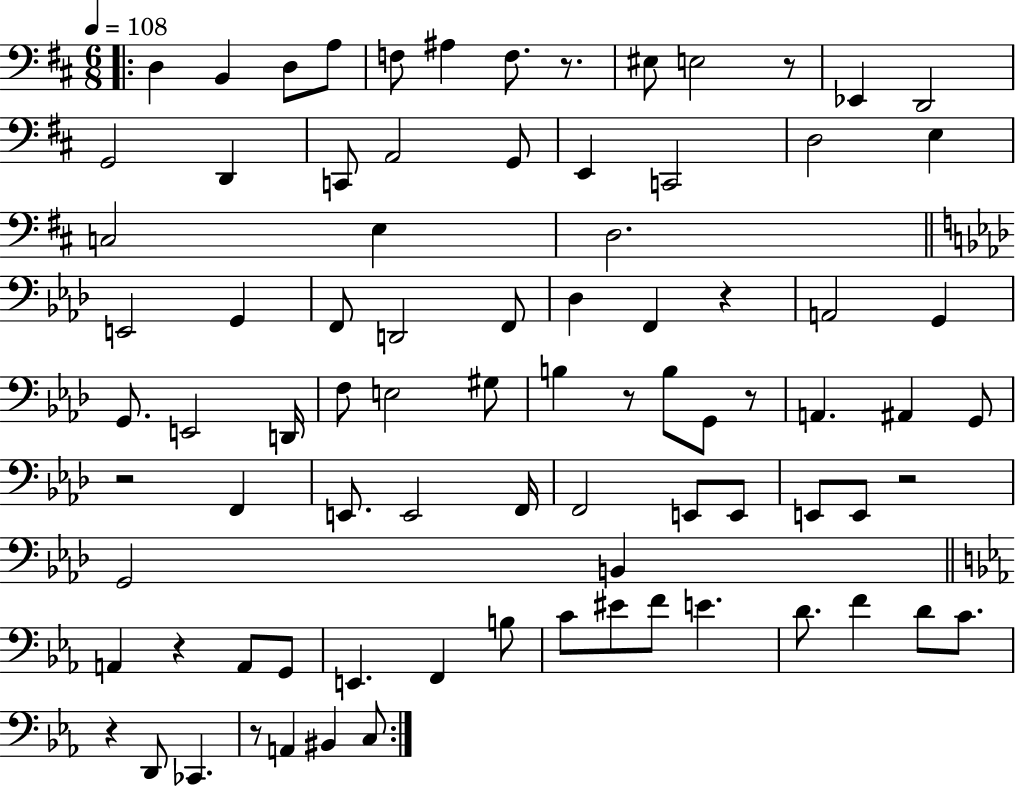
{
  \clef bass
  \numericTimeSignature
  \time 6/8
  \key d \major
  \tempo 4 = 108
  \repeat volta 2 { \bar ".|:" d4 b,4 d8 a8 | f8 ais4 f8. r8. | eis8 e2 r8 | ees,4 d,2 | \break g,2 d,4 | c,8 a,2 g,8 | e,4 c,2 | d2 e4 | \break c2 e4 | d2. | \bar "||" \break \key aes \major e,2 g,4 | f,8 d,2 f,8 | des4 f,4 r4 | a,2 g,4 | \break g,8. e,2 d,16 | f8 e2 gis8 | b4 r8 b8 g,8 r8 | a,4. ais,4 g,8 | \break r2 f,4 | e,8. e,2 f,16 | f,2 e,8 e,8 | e,8 e,8 r2 | \break g,2 b,4 | \bar "||" \break \key ees \major a,4 r4 a,8 g,8 | e,4. f,4 b8 | c'8 eis'8 f'8 e'4. | d'8. f'4 d'8 c'8. | \break r4 d,8 ces,4. | r8 a,4 bis,4 c8 | }
}